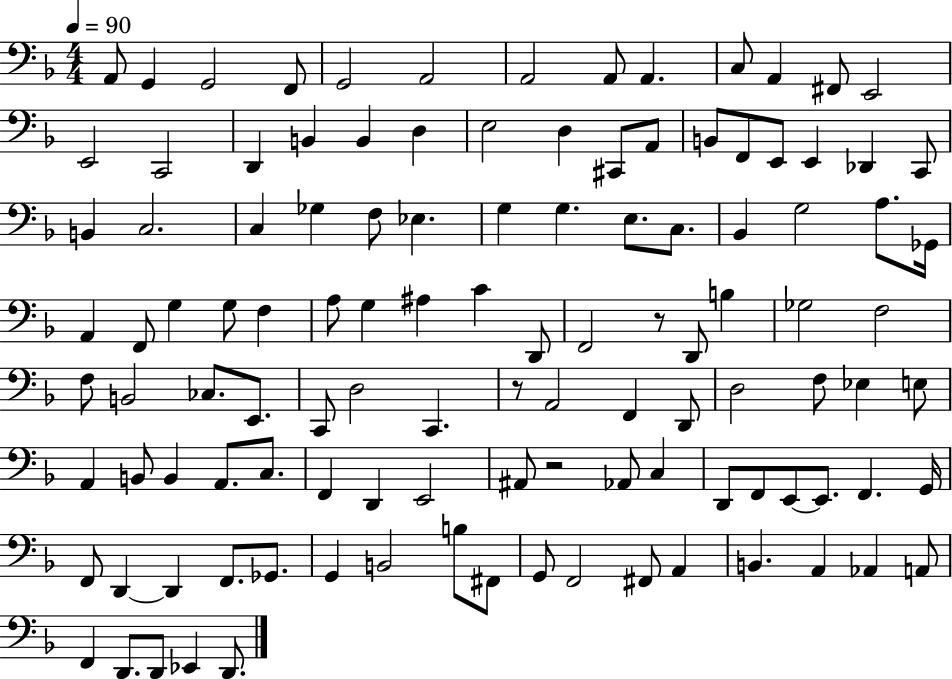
A2/e G2/q G2/h F2/e G2/h A2/h A2/h A2/e A2/q. C3/e A2/q F#2/e E2/h E2/h C2/h D2/q B2/q B2/q D3/q E3/h D3/q C#2/e A2/e B2/e F2/e E2/e E2/q Db2/q C2/e B2/q C3/h. C3/q Gb3/q F3/e Eb3/q. G3/q G3/q. E3/e. C3/e. Bb2/q G3/h A3/e. Gb2/s A2/q F2/e G3/q G3/e F3/q A3/e G3/q A#3/q C4/q D2/e F2/h R/e D2/e B3/q Gb3/h F3/h F3/e B2/h Cb3/e. E2/e. C2/e D3/h C2/q. R/e A2/h F2/q D2/e D3/h F3/e Eb3/q E3/e A2/q B2/e B2/q A2/e. C3/e. F2/q D2/q E2/h A#2/e R/h Ab2/e C3/q D2/e F2/e E2/e E2/e. F2/q. G2/s F2/e D2/q D2/q F2/e. Gb2/e. G2/q B2/h B3/e F#2/e G2/e F2/h F#2/e A2/q B2/q. A2/q Ab2/q A2/e F2/q D2/e. D2/e Eb2/q D2/e.